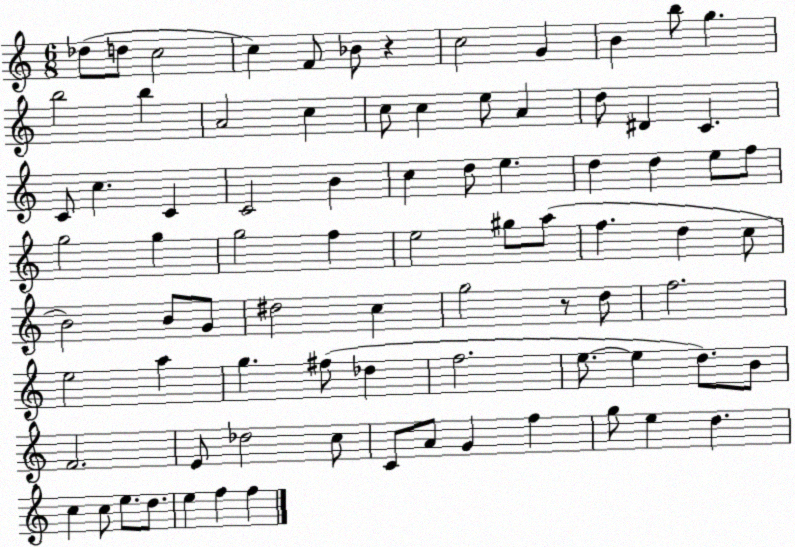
X:1
T:
M:6/8
L:1/8
K:C
(_d =d c4 | c2) F _B z2 | c4 G2 | B2 b g3 |
b4 b2 | A4 c2 | c c2 e A2 | d ^D2 C3 |
C c3 C2 | C4 B2 | c2 d e3 | d2 d2 e f |
g4 g2 | g4 f2 | e4 ^g (a | f3 d2 c |
B4) B G | ^d4 c2 | g4 z d | f6 |
e4 a2 | g3 (^f _d2 | f6 | e3/2- e2 d3/2) B |
F6 | E _d4 c | C A G2 f2 | g e2 d3 |
c2 c e3/2 d3/2 | e2 f2 f2 |]